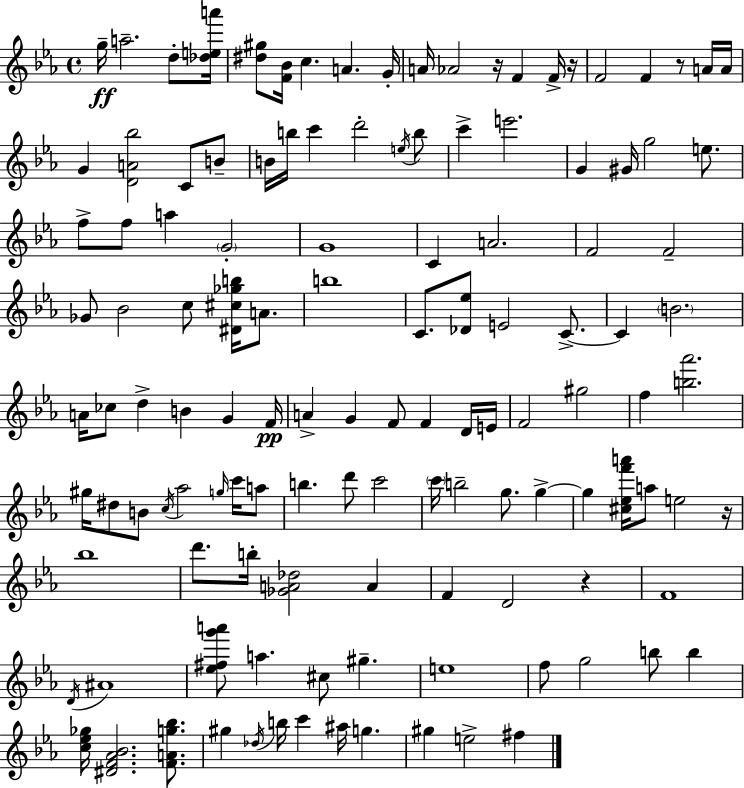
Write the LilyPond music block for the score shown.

{
  \clef treble
  \time 4/4
  \defaultTimeSignature
  \key ees \major
  g''16--\ff a''2.-- d''8-. <des'' e'' a'''>16 | <dis'' gis''>8 <f' bes'>16 c''4. a'4. g'16-. | a'16 aes'2 r16 f'4 f'16-> r16 | f'2 f'4 r8 a'16 a'16 | \break g'4 <d' a' bes''>2 c'8 b'8-- | b'16 b''16 c'''4 d'''2-. \acciaccatura { e''16 } b''8 | c'''4-> e'''2. | g'4 gis'16 g''2 e''8. | \break f''8-> f''8 a''4 \parenthesize g'2-. | g'1 | c'4 a'2. | f'2 f'2-- | \break ges'8 bes'2 c''8 <dis' cis'' ges'' b''>16 a'8. | b''1 | c'8. <des' ees''>8 e'2 c'8.->~ | c'4 \parenthesize b'2. | \break a'16 ces''8 d''4-> b'4 g'4 f'16\pp | a'4-> g'4 f'8 f'4 d'16 e'16 | f'2 gis''2 | f''4 <b'' aes'''>2. | \break gis''16 dis''8 b'8 \acciaccatura { c''16 } aes''2 \grace { g''16 } c'''16 a''8 | b''4. d'''8 c'''2 | \parenthesize c'''16 b''2-- g''8. g''4->~ | g''4 <cis'' ees'' f''' a'''>16 a''8 e''2 r16 | \break bes''1 | d'''8. b''16-. <ges' a' des''>2 a'4 | f'4 d'2 r4 | f'1 | \break \acciaccatura { d'16 } ais'1 | <ees'' fis'' g''' a'''>8 a''4. cis''8 gis''4.-- | e''1 | f''8 g''2 b''8 b''4 | \break <c'' ees'' ges''>16 <dis' f' aes' bes'>2. <f' a' g'' bes''>8. | gis''4 \acciaccatura { des''16 } b''16 c'''4 ais''16 g''4. | gis''4 e''2-> fis''4 | \bar "|."
}